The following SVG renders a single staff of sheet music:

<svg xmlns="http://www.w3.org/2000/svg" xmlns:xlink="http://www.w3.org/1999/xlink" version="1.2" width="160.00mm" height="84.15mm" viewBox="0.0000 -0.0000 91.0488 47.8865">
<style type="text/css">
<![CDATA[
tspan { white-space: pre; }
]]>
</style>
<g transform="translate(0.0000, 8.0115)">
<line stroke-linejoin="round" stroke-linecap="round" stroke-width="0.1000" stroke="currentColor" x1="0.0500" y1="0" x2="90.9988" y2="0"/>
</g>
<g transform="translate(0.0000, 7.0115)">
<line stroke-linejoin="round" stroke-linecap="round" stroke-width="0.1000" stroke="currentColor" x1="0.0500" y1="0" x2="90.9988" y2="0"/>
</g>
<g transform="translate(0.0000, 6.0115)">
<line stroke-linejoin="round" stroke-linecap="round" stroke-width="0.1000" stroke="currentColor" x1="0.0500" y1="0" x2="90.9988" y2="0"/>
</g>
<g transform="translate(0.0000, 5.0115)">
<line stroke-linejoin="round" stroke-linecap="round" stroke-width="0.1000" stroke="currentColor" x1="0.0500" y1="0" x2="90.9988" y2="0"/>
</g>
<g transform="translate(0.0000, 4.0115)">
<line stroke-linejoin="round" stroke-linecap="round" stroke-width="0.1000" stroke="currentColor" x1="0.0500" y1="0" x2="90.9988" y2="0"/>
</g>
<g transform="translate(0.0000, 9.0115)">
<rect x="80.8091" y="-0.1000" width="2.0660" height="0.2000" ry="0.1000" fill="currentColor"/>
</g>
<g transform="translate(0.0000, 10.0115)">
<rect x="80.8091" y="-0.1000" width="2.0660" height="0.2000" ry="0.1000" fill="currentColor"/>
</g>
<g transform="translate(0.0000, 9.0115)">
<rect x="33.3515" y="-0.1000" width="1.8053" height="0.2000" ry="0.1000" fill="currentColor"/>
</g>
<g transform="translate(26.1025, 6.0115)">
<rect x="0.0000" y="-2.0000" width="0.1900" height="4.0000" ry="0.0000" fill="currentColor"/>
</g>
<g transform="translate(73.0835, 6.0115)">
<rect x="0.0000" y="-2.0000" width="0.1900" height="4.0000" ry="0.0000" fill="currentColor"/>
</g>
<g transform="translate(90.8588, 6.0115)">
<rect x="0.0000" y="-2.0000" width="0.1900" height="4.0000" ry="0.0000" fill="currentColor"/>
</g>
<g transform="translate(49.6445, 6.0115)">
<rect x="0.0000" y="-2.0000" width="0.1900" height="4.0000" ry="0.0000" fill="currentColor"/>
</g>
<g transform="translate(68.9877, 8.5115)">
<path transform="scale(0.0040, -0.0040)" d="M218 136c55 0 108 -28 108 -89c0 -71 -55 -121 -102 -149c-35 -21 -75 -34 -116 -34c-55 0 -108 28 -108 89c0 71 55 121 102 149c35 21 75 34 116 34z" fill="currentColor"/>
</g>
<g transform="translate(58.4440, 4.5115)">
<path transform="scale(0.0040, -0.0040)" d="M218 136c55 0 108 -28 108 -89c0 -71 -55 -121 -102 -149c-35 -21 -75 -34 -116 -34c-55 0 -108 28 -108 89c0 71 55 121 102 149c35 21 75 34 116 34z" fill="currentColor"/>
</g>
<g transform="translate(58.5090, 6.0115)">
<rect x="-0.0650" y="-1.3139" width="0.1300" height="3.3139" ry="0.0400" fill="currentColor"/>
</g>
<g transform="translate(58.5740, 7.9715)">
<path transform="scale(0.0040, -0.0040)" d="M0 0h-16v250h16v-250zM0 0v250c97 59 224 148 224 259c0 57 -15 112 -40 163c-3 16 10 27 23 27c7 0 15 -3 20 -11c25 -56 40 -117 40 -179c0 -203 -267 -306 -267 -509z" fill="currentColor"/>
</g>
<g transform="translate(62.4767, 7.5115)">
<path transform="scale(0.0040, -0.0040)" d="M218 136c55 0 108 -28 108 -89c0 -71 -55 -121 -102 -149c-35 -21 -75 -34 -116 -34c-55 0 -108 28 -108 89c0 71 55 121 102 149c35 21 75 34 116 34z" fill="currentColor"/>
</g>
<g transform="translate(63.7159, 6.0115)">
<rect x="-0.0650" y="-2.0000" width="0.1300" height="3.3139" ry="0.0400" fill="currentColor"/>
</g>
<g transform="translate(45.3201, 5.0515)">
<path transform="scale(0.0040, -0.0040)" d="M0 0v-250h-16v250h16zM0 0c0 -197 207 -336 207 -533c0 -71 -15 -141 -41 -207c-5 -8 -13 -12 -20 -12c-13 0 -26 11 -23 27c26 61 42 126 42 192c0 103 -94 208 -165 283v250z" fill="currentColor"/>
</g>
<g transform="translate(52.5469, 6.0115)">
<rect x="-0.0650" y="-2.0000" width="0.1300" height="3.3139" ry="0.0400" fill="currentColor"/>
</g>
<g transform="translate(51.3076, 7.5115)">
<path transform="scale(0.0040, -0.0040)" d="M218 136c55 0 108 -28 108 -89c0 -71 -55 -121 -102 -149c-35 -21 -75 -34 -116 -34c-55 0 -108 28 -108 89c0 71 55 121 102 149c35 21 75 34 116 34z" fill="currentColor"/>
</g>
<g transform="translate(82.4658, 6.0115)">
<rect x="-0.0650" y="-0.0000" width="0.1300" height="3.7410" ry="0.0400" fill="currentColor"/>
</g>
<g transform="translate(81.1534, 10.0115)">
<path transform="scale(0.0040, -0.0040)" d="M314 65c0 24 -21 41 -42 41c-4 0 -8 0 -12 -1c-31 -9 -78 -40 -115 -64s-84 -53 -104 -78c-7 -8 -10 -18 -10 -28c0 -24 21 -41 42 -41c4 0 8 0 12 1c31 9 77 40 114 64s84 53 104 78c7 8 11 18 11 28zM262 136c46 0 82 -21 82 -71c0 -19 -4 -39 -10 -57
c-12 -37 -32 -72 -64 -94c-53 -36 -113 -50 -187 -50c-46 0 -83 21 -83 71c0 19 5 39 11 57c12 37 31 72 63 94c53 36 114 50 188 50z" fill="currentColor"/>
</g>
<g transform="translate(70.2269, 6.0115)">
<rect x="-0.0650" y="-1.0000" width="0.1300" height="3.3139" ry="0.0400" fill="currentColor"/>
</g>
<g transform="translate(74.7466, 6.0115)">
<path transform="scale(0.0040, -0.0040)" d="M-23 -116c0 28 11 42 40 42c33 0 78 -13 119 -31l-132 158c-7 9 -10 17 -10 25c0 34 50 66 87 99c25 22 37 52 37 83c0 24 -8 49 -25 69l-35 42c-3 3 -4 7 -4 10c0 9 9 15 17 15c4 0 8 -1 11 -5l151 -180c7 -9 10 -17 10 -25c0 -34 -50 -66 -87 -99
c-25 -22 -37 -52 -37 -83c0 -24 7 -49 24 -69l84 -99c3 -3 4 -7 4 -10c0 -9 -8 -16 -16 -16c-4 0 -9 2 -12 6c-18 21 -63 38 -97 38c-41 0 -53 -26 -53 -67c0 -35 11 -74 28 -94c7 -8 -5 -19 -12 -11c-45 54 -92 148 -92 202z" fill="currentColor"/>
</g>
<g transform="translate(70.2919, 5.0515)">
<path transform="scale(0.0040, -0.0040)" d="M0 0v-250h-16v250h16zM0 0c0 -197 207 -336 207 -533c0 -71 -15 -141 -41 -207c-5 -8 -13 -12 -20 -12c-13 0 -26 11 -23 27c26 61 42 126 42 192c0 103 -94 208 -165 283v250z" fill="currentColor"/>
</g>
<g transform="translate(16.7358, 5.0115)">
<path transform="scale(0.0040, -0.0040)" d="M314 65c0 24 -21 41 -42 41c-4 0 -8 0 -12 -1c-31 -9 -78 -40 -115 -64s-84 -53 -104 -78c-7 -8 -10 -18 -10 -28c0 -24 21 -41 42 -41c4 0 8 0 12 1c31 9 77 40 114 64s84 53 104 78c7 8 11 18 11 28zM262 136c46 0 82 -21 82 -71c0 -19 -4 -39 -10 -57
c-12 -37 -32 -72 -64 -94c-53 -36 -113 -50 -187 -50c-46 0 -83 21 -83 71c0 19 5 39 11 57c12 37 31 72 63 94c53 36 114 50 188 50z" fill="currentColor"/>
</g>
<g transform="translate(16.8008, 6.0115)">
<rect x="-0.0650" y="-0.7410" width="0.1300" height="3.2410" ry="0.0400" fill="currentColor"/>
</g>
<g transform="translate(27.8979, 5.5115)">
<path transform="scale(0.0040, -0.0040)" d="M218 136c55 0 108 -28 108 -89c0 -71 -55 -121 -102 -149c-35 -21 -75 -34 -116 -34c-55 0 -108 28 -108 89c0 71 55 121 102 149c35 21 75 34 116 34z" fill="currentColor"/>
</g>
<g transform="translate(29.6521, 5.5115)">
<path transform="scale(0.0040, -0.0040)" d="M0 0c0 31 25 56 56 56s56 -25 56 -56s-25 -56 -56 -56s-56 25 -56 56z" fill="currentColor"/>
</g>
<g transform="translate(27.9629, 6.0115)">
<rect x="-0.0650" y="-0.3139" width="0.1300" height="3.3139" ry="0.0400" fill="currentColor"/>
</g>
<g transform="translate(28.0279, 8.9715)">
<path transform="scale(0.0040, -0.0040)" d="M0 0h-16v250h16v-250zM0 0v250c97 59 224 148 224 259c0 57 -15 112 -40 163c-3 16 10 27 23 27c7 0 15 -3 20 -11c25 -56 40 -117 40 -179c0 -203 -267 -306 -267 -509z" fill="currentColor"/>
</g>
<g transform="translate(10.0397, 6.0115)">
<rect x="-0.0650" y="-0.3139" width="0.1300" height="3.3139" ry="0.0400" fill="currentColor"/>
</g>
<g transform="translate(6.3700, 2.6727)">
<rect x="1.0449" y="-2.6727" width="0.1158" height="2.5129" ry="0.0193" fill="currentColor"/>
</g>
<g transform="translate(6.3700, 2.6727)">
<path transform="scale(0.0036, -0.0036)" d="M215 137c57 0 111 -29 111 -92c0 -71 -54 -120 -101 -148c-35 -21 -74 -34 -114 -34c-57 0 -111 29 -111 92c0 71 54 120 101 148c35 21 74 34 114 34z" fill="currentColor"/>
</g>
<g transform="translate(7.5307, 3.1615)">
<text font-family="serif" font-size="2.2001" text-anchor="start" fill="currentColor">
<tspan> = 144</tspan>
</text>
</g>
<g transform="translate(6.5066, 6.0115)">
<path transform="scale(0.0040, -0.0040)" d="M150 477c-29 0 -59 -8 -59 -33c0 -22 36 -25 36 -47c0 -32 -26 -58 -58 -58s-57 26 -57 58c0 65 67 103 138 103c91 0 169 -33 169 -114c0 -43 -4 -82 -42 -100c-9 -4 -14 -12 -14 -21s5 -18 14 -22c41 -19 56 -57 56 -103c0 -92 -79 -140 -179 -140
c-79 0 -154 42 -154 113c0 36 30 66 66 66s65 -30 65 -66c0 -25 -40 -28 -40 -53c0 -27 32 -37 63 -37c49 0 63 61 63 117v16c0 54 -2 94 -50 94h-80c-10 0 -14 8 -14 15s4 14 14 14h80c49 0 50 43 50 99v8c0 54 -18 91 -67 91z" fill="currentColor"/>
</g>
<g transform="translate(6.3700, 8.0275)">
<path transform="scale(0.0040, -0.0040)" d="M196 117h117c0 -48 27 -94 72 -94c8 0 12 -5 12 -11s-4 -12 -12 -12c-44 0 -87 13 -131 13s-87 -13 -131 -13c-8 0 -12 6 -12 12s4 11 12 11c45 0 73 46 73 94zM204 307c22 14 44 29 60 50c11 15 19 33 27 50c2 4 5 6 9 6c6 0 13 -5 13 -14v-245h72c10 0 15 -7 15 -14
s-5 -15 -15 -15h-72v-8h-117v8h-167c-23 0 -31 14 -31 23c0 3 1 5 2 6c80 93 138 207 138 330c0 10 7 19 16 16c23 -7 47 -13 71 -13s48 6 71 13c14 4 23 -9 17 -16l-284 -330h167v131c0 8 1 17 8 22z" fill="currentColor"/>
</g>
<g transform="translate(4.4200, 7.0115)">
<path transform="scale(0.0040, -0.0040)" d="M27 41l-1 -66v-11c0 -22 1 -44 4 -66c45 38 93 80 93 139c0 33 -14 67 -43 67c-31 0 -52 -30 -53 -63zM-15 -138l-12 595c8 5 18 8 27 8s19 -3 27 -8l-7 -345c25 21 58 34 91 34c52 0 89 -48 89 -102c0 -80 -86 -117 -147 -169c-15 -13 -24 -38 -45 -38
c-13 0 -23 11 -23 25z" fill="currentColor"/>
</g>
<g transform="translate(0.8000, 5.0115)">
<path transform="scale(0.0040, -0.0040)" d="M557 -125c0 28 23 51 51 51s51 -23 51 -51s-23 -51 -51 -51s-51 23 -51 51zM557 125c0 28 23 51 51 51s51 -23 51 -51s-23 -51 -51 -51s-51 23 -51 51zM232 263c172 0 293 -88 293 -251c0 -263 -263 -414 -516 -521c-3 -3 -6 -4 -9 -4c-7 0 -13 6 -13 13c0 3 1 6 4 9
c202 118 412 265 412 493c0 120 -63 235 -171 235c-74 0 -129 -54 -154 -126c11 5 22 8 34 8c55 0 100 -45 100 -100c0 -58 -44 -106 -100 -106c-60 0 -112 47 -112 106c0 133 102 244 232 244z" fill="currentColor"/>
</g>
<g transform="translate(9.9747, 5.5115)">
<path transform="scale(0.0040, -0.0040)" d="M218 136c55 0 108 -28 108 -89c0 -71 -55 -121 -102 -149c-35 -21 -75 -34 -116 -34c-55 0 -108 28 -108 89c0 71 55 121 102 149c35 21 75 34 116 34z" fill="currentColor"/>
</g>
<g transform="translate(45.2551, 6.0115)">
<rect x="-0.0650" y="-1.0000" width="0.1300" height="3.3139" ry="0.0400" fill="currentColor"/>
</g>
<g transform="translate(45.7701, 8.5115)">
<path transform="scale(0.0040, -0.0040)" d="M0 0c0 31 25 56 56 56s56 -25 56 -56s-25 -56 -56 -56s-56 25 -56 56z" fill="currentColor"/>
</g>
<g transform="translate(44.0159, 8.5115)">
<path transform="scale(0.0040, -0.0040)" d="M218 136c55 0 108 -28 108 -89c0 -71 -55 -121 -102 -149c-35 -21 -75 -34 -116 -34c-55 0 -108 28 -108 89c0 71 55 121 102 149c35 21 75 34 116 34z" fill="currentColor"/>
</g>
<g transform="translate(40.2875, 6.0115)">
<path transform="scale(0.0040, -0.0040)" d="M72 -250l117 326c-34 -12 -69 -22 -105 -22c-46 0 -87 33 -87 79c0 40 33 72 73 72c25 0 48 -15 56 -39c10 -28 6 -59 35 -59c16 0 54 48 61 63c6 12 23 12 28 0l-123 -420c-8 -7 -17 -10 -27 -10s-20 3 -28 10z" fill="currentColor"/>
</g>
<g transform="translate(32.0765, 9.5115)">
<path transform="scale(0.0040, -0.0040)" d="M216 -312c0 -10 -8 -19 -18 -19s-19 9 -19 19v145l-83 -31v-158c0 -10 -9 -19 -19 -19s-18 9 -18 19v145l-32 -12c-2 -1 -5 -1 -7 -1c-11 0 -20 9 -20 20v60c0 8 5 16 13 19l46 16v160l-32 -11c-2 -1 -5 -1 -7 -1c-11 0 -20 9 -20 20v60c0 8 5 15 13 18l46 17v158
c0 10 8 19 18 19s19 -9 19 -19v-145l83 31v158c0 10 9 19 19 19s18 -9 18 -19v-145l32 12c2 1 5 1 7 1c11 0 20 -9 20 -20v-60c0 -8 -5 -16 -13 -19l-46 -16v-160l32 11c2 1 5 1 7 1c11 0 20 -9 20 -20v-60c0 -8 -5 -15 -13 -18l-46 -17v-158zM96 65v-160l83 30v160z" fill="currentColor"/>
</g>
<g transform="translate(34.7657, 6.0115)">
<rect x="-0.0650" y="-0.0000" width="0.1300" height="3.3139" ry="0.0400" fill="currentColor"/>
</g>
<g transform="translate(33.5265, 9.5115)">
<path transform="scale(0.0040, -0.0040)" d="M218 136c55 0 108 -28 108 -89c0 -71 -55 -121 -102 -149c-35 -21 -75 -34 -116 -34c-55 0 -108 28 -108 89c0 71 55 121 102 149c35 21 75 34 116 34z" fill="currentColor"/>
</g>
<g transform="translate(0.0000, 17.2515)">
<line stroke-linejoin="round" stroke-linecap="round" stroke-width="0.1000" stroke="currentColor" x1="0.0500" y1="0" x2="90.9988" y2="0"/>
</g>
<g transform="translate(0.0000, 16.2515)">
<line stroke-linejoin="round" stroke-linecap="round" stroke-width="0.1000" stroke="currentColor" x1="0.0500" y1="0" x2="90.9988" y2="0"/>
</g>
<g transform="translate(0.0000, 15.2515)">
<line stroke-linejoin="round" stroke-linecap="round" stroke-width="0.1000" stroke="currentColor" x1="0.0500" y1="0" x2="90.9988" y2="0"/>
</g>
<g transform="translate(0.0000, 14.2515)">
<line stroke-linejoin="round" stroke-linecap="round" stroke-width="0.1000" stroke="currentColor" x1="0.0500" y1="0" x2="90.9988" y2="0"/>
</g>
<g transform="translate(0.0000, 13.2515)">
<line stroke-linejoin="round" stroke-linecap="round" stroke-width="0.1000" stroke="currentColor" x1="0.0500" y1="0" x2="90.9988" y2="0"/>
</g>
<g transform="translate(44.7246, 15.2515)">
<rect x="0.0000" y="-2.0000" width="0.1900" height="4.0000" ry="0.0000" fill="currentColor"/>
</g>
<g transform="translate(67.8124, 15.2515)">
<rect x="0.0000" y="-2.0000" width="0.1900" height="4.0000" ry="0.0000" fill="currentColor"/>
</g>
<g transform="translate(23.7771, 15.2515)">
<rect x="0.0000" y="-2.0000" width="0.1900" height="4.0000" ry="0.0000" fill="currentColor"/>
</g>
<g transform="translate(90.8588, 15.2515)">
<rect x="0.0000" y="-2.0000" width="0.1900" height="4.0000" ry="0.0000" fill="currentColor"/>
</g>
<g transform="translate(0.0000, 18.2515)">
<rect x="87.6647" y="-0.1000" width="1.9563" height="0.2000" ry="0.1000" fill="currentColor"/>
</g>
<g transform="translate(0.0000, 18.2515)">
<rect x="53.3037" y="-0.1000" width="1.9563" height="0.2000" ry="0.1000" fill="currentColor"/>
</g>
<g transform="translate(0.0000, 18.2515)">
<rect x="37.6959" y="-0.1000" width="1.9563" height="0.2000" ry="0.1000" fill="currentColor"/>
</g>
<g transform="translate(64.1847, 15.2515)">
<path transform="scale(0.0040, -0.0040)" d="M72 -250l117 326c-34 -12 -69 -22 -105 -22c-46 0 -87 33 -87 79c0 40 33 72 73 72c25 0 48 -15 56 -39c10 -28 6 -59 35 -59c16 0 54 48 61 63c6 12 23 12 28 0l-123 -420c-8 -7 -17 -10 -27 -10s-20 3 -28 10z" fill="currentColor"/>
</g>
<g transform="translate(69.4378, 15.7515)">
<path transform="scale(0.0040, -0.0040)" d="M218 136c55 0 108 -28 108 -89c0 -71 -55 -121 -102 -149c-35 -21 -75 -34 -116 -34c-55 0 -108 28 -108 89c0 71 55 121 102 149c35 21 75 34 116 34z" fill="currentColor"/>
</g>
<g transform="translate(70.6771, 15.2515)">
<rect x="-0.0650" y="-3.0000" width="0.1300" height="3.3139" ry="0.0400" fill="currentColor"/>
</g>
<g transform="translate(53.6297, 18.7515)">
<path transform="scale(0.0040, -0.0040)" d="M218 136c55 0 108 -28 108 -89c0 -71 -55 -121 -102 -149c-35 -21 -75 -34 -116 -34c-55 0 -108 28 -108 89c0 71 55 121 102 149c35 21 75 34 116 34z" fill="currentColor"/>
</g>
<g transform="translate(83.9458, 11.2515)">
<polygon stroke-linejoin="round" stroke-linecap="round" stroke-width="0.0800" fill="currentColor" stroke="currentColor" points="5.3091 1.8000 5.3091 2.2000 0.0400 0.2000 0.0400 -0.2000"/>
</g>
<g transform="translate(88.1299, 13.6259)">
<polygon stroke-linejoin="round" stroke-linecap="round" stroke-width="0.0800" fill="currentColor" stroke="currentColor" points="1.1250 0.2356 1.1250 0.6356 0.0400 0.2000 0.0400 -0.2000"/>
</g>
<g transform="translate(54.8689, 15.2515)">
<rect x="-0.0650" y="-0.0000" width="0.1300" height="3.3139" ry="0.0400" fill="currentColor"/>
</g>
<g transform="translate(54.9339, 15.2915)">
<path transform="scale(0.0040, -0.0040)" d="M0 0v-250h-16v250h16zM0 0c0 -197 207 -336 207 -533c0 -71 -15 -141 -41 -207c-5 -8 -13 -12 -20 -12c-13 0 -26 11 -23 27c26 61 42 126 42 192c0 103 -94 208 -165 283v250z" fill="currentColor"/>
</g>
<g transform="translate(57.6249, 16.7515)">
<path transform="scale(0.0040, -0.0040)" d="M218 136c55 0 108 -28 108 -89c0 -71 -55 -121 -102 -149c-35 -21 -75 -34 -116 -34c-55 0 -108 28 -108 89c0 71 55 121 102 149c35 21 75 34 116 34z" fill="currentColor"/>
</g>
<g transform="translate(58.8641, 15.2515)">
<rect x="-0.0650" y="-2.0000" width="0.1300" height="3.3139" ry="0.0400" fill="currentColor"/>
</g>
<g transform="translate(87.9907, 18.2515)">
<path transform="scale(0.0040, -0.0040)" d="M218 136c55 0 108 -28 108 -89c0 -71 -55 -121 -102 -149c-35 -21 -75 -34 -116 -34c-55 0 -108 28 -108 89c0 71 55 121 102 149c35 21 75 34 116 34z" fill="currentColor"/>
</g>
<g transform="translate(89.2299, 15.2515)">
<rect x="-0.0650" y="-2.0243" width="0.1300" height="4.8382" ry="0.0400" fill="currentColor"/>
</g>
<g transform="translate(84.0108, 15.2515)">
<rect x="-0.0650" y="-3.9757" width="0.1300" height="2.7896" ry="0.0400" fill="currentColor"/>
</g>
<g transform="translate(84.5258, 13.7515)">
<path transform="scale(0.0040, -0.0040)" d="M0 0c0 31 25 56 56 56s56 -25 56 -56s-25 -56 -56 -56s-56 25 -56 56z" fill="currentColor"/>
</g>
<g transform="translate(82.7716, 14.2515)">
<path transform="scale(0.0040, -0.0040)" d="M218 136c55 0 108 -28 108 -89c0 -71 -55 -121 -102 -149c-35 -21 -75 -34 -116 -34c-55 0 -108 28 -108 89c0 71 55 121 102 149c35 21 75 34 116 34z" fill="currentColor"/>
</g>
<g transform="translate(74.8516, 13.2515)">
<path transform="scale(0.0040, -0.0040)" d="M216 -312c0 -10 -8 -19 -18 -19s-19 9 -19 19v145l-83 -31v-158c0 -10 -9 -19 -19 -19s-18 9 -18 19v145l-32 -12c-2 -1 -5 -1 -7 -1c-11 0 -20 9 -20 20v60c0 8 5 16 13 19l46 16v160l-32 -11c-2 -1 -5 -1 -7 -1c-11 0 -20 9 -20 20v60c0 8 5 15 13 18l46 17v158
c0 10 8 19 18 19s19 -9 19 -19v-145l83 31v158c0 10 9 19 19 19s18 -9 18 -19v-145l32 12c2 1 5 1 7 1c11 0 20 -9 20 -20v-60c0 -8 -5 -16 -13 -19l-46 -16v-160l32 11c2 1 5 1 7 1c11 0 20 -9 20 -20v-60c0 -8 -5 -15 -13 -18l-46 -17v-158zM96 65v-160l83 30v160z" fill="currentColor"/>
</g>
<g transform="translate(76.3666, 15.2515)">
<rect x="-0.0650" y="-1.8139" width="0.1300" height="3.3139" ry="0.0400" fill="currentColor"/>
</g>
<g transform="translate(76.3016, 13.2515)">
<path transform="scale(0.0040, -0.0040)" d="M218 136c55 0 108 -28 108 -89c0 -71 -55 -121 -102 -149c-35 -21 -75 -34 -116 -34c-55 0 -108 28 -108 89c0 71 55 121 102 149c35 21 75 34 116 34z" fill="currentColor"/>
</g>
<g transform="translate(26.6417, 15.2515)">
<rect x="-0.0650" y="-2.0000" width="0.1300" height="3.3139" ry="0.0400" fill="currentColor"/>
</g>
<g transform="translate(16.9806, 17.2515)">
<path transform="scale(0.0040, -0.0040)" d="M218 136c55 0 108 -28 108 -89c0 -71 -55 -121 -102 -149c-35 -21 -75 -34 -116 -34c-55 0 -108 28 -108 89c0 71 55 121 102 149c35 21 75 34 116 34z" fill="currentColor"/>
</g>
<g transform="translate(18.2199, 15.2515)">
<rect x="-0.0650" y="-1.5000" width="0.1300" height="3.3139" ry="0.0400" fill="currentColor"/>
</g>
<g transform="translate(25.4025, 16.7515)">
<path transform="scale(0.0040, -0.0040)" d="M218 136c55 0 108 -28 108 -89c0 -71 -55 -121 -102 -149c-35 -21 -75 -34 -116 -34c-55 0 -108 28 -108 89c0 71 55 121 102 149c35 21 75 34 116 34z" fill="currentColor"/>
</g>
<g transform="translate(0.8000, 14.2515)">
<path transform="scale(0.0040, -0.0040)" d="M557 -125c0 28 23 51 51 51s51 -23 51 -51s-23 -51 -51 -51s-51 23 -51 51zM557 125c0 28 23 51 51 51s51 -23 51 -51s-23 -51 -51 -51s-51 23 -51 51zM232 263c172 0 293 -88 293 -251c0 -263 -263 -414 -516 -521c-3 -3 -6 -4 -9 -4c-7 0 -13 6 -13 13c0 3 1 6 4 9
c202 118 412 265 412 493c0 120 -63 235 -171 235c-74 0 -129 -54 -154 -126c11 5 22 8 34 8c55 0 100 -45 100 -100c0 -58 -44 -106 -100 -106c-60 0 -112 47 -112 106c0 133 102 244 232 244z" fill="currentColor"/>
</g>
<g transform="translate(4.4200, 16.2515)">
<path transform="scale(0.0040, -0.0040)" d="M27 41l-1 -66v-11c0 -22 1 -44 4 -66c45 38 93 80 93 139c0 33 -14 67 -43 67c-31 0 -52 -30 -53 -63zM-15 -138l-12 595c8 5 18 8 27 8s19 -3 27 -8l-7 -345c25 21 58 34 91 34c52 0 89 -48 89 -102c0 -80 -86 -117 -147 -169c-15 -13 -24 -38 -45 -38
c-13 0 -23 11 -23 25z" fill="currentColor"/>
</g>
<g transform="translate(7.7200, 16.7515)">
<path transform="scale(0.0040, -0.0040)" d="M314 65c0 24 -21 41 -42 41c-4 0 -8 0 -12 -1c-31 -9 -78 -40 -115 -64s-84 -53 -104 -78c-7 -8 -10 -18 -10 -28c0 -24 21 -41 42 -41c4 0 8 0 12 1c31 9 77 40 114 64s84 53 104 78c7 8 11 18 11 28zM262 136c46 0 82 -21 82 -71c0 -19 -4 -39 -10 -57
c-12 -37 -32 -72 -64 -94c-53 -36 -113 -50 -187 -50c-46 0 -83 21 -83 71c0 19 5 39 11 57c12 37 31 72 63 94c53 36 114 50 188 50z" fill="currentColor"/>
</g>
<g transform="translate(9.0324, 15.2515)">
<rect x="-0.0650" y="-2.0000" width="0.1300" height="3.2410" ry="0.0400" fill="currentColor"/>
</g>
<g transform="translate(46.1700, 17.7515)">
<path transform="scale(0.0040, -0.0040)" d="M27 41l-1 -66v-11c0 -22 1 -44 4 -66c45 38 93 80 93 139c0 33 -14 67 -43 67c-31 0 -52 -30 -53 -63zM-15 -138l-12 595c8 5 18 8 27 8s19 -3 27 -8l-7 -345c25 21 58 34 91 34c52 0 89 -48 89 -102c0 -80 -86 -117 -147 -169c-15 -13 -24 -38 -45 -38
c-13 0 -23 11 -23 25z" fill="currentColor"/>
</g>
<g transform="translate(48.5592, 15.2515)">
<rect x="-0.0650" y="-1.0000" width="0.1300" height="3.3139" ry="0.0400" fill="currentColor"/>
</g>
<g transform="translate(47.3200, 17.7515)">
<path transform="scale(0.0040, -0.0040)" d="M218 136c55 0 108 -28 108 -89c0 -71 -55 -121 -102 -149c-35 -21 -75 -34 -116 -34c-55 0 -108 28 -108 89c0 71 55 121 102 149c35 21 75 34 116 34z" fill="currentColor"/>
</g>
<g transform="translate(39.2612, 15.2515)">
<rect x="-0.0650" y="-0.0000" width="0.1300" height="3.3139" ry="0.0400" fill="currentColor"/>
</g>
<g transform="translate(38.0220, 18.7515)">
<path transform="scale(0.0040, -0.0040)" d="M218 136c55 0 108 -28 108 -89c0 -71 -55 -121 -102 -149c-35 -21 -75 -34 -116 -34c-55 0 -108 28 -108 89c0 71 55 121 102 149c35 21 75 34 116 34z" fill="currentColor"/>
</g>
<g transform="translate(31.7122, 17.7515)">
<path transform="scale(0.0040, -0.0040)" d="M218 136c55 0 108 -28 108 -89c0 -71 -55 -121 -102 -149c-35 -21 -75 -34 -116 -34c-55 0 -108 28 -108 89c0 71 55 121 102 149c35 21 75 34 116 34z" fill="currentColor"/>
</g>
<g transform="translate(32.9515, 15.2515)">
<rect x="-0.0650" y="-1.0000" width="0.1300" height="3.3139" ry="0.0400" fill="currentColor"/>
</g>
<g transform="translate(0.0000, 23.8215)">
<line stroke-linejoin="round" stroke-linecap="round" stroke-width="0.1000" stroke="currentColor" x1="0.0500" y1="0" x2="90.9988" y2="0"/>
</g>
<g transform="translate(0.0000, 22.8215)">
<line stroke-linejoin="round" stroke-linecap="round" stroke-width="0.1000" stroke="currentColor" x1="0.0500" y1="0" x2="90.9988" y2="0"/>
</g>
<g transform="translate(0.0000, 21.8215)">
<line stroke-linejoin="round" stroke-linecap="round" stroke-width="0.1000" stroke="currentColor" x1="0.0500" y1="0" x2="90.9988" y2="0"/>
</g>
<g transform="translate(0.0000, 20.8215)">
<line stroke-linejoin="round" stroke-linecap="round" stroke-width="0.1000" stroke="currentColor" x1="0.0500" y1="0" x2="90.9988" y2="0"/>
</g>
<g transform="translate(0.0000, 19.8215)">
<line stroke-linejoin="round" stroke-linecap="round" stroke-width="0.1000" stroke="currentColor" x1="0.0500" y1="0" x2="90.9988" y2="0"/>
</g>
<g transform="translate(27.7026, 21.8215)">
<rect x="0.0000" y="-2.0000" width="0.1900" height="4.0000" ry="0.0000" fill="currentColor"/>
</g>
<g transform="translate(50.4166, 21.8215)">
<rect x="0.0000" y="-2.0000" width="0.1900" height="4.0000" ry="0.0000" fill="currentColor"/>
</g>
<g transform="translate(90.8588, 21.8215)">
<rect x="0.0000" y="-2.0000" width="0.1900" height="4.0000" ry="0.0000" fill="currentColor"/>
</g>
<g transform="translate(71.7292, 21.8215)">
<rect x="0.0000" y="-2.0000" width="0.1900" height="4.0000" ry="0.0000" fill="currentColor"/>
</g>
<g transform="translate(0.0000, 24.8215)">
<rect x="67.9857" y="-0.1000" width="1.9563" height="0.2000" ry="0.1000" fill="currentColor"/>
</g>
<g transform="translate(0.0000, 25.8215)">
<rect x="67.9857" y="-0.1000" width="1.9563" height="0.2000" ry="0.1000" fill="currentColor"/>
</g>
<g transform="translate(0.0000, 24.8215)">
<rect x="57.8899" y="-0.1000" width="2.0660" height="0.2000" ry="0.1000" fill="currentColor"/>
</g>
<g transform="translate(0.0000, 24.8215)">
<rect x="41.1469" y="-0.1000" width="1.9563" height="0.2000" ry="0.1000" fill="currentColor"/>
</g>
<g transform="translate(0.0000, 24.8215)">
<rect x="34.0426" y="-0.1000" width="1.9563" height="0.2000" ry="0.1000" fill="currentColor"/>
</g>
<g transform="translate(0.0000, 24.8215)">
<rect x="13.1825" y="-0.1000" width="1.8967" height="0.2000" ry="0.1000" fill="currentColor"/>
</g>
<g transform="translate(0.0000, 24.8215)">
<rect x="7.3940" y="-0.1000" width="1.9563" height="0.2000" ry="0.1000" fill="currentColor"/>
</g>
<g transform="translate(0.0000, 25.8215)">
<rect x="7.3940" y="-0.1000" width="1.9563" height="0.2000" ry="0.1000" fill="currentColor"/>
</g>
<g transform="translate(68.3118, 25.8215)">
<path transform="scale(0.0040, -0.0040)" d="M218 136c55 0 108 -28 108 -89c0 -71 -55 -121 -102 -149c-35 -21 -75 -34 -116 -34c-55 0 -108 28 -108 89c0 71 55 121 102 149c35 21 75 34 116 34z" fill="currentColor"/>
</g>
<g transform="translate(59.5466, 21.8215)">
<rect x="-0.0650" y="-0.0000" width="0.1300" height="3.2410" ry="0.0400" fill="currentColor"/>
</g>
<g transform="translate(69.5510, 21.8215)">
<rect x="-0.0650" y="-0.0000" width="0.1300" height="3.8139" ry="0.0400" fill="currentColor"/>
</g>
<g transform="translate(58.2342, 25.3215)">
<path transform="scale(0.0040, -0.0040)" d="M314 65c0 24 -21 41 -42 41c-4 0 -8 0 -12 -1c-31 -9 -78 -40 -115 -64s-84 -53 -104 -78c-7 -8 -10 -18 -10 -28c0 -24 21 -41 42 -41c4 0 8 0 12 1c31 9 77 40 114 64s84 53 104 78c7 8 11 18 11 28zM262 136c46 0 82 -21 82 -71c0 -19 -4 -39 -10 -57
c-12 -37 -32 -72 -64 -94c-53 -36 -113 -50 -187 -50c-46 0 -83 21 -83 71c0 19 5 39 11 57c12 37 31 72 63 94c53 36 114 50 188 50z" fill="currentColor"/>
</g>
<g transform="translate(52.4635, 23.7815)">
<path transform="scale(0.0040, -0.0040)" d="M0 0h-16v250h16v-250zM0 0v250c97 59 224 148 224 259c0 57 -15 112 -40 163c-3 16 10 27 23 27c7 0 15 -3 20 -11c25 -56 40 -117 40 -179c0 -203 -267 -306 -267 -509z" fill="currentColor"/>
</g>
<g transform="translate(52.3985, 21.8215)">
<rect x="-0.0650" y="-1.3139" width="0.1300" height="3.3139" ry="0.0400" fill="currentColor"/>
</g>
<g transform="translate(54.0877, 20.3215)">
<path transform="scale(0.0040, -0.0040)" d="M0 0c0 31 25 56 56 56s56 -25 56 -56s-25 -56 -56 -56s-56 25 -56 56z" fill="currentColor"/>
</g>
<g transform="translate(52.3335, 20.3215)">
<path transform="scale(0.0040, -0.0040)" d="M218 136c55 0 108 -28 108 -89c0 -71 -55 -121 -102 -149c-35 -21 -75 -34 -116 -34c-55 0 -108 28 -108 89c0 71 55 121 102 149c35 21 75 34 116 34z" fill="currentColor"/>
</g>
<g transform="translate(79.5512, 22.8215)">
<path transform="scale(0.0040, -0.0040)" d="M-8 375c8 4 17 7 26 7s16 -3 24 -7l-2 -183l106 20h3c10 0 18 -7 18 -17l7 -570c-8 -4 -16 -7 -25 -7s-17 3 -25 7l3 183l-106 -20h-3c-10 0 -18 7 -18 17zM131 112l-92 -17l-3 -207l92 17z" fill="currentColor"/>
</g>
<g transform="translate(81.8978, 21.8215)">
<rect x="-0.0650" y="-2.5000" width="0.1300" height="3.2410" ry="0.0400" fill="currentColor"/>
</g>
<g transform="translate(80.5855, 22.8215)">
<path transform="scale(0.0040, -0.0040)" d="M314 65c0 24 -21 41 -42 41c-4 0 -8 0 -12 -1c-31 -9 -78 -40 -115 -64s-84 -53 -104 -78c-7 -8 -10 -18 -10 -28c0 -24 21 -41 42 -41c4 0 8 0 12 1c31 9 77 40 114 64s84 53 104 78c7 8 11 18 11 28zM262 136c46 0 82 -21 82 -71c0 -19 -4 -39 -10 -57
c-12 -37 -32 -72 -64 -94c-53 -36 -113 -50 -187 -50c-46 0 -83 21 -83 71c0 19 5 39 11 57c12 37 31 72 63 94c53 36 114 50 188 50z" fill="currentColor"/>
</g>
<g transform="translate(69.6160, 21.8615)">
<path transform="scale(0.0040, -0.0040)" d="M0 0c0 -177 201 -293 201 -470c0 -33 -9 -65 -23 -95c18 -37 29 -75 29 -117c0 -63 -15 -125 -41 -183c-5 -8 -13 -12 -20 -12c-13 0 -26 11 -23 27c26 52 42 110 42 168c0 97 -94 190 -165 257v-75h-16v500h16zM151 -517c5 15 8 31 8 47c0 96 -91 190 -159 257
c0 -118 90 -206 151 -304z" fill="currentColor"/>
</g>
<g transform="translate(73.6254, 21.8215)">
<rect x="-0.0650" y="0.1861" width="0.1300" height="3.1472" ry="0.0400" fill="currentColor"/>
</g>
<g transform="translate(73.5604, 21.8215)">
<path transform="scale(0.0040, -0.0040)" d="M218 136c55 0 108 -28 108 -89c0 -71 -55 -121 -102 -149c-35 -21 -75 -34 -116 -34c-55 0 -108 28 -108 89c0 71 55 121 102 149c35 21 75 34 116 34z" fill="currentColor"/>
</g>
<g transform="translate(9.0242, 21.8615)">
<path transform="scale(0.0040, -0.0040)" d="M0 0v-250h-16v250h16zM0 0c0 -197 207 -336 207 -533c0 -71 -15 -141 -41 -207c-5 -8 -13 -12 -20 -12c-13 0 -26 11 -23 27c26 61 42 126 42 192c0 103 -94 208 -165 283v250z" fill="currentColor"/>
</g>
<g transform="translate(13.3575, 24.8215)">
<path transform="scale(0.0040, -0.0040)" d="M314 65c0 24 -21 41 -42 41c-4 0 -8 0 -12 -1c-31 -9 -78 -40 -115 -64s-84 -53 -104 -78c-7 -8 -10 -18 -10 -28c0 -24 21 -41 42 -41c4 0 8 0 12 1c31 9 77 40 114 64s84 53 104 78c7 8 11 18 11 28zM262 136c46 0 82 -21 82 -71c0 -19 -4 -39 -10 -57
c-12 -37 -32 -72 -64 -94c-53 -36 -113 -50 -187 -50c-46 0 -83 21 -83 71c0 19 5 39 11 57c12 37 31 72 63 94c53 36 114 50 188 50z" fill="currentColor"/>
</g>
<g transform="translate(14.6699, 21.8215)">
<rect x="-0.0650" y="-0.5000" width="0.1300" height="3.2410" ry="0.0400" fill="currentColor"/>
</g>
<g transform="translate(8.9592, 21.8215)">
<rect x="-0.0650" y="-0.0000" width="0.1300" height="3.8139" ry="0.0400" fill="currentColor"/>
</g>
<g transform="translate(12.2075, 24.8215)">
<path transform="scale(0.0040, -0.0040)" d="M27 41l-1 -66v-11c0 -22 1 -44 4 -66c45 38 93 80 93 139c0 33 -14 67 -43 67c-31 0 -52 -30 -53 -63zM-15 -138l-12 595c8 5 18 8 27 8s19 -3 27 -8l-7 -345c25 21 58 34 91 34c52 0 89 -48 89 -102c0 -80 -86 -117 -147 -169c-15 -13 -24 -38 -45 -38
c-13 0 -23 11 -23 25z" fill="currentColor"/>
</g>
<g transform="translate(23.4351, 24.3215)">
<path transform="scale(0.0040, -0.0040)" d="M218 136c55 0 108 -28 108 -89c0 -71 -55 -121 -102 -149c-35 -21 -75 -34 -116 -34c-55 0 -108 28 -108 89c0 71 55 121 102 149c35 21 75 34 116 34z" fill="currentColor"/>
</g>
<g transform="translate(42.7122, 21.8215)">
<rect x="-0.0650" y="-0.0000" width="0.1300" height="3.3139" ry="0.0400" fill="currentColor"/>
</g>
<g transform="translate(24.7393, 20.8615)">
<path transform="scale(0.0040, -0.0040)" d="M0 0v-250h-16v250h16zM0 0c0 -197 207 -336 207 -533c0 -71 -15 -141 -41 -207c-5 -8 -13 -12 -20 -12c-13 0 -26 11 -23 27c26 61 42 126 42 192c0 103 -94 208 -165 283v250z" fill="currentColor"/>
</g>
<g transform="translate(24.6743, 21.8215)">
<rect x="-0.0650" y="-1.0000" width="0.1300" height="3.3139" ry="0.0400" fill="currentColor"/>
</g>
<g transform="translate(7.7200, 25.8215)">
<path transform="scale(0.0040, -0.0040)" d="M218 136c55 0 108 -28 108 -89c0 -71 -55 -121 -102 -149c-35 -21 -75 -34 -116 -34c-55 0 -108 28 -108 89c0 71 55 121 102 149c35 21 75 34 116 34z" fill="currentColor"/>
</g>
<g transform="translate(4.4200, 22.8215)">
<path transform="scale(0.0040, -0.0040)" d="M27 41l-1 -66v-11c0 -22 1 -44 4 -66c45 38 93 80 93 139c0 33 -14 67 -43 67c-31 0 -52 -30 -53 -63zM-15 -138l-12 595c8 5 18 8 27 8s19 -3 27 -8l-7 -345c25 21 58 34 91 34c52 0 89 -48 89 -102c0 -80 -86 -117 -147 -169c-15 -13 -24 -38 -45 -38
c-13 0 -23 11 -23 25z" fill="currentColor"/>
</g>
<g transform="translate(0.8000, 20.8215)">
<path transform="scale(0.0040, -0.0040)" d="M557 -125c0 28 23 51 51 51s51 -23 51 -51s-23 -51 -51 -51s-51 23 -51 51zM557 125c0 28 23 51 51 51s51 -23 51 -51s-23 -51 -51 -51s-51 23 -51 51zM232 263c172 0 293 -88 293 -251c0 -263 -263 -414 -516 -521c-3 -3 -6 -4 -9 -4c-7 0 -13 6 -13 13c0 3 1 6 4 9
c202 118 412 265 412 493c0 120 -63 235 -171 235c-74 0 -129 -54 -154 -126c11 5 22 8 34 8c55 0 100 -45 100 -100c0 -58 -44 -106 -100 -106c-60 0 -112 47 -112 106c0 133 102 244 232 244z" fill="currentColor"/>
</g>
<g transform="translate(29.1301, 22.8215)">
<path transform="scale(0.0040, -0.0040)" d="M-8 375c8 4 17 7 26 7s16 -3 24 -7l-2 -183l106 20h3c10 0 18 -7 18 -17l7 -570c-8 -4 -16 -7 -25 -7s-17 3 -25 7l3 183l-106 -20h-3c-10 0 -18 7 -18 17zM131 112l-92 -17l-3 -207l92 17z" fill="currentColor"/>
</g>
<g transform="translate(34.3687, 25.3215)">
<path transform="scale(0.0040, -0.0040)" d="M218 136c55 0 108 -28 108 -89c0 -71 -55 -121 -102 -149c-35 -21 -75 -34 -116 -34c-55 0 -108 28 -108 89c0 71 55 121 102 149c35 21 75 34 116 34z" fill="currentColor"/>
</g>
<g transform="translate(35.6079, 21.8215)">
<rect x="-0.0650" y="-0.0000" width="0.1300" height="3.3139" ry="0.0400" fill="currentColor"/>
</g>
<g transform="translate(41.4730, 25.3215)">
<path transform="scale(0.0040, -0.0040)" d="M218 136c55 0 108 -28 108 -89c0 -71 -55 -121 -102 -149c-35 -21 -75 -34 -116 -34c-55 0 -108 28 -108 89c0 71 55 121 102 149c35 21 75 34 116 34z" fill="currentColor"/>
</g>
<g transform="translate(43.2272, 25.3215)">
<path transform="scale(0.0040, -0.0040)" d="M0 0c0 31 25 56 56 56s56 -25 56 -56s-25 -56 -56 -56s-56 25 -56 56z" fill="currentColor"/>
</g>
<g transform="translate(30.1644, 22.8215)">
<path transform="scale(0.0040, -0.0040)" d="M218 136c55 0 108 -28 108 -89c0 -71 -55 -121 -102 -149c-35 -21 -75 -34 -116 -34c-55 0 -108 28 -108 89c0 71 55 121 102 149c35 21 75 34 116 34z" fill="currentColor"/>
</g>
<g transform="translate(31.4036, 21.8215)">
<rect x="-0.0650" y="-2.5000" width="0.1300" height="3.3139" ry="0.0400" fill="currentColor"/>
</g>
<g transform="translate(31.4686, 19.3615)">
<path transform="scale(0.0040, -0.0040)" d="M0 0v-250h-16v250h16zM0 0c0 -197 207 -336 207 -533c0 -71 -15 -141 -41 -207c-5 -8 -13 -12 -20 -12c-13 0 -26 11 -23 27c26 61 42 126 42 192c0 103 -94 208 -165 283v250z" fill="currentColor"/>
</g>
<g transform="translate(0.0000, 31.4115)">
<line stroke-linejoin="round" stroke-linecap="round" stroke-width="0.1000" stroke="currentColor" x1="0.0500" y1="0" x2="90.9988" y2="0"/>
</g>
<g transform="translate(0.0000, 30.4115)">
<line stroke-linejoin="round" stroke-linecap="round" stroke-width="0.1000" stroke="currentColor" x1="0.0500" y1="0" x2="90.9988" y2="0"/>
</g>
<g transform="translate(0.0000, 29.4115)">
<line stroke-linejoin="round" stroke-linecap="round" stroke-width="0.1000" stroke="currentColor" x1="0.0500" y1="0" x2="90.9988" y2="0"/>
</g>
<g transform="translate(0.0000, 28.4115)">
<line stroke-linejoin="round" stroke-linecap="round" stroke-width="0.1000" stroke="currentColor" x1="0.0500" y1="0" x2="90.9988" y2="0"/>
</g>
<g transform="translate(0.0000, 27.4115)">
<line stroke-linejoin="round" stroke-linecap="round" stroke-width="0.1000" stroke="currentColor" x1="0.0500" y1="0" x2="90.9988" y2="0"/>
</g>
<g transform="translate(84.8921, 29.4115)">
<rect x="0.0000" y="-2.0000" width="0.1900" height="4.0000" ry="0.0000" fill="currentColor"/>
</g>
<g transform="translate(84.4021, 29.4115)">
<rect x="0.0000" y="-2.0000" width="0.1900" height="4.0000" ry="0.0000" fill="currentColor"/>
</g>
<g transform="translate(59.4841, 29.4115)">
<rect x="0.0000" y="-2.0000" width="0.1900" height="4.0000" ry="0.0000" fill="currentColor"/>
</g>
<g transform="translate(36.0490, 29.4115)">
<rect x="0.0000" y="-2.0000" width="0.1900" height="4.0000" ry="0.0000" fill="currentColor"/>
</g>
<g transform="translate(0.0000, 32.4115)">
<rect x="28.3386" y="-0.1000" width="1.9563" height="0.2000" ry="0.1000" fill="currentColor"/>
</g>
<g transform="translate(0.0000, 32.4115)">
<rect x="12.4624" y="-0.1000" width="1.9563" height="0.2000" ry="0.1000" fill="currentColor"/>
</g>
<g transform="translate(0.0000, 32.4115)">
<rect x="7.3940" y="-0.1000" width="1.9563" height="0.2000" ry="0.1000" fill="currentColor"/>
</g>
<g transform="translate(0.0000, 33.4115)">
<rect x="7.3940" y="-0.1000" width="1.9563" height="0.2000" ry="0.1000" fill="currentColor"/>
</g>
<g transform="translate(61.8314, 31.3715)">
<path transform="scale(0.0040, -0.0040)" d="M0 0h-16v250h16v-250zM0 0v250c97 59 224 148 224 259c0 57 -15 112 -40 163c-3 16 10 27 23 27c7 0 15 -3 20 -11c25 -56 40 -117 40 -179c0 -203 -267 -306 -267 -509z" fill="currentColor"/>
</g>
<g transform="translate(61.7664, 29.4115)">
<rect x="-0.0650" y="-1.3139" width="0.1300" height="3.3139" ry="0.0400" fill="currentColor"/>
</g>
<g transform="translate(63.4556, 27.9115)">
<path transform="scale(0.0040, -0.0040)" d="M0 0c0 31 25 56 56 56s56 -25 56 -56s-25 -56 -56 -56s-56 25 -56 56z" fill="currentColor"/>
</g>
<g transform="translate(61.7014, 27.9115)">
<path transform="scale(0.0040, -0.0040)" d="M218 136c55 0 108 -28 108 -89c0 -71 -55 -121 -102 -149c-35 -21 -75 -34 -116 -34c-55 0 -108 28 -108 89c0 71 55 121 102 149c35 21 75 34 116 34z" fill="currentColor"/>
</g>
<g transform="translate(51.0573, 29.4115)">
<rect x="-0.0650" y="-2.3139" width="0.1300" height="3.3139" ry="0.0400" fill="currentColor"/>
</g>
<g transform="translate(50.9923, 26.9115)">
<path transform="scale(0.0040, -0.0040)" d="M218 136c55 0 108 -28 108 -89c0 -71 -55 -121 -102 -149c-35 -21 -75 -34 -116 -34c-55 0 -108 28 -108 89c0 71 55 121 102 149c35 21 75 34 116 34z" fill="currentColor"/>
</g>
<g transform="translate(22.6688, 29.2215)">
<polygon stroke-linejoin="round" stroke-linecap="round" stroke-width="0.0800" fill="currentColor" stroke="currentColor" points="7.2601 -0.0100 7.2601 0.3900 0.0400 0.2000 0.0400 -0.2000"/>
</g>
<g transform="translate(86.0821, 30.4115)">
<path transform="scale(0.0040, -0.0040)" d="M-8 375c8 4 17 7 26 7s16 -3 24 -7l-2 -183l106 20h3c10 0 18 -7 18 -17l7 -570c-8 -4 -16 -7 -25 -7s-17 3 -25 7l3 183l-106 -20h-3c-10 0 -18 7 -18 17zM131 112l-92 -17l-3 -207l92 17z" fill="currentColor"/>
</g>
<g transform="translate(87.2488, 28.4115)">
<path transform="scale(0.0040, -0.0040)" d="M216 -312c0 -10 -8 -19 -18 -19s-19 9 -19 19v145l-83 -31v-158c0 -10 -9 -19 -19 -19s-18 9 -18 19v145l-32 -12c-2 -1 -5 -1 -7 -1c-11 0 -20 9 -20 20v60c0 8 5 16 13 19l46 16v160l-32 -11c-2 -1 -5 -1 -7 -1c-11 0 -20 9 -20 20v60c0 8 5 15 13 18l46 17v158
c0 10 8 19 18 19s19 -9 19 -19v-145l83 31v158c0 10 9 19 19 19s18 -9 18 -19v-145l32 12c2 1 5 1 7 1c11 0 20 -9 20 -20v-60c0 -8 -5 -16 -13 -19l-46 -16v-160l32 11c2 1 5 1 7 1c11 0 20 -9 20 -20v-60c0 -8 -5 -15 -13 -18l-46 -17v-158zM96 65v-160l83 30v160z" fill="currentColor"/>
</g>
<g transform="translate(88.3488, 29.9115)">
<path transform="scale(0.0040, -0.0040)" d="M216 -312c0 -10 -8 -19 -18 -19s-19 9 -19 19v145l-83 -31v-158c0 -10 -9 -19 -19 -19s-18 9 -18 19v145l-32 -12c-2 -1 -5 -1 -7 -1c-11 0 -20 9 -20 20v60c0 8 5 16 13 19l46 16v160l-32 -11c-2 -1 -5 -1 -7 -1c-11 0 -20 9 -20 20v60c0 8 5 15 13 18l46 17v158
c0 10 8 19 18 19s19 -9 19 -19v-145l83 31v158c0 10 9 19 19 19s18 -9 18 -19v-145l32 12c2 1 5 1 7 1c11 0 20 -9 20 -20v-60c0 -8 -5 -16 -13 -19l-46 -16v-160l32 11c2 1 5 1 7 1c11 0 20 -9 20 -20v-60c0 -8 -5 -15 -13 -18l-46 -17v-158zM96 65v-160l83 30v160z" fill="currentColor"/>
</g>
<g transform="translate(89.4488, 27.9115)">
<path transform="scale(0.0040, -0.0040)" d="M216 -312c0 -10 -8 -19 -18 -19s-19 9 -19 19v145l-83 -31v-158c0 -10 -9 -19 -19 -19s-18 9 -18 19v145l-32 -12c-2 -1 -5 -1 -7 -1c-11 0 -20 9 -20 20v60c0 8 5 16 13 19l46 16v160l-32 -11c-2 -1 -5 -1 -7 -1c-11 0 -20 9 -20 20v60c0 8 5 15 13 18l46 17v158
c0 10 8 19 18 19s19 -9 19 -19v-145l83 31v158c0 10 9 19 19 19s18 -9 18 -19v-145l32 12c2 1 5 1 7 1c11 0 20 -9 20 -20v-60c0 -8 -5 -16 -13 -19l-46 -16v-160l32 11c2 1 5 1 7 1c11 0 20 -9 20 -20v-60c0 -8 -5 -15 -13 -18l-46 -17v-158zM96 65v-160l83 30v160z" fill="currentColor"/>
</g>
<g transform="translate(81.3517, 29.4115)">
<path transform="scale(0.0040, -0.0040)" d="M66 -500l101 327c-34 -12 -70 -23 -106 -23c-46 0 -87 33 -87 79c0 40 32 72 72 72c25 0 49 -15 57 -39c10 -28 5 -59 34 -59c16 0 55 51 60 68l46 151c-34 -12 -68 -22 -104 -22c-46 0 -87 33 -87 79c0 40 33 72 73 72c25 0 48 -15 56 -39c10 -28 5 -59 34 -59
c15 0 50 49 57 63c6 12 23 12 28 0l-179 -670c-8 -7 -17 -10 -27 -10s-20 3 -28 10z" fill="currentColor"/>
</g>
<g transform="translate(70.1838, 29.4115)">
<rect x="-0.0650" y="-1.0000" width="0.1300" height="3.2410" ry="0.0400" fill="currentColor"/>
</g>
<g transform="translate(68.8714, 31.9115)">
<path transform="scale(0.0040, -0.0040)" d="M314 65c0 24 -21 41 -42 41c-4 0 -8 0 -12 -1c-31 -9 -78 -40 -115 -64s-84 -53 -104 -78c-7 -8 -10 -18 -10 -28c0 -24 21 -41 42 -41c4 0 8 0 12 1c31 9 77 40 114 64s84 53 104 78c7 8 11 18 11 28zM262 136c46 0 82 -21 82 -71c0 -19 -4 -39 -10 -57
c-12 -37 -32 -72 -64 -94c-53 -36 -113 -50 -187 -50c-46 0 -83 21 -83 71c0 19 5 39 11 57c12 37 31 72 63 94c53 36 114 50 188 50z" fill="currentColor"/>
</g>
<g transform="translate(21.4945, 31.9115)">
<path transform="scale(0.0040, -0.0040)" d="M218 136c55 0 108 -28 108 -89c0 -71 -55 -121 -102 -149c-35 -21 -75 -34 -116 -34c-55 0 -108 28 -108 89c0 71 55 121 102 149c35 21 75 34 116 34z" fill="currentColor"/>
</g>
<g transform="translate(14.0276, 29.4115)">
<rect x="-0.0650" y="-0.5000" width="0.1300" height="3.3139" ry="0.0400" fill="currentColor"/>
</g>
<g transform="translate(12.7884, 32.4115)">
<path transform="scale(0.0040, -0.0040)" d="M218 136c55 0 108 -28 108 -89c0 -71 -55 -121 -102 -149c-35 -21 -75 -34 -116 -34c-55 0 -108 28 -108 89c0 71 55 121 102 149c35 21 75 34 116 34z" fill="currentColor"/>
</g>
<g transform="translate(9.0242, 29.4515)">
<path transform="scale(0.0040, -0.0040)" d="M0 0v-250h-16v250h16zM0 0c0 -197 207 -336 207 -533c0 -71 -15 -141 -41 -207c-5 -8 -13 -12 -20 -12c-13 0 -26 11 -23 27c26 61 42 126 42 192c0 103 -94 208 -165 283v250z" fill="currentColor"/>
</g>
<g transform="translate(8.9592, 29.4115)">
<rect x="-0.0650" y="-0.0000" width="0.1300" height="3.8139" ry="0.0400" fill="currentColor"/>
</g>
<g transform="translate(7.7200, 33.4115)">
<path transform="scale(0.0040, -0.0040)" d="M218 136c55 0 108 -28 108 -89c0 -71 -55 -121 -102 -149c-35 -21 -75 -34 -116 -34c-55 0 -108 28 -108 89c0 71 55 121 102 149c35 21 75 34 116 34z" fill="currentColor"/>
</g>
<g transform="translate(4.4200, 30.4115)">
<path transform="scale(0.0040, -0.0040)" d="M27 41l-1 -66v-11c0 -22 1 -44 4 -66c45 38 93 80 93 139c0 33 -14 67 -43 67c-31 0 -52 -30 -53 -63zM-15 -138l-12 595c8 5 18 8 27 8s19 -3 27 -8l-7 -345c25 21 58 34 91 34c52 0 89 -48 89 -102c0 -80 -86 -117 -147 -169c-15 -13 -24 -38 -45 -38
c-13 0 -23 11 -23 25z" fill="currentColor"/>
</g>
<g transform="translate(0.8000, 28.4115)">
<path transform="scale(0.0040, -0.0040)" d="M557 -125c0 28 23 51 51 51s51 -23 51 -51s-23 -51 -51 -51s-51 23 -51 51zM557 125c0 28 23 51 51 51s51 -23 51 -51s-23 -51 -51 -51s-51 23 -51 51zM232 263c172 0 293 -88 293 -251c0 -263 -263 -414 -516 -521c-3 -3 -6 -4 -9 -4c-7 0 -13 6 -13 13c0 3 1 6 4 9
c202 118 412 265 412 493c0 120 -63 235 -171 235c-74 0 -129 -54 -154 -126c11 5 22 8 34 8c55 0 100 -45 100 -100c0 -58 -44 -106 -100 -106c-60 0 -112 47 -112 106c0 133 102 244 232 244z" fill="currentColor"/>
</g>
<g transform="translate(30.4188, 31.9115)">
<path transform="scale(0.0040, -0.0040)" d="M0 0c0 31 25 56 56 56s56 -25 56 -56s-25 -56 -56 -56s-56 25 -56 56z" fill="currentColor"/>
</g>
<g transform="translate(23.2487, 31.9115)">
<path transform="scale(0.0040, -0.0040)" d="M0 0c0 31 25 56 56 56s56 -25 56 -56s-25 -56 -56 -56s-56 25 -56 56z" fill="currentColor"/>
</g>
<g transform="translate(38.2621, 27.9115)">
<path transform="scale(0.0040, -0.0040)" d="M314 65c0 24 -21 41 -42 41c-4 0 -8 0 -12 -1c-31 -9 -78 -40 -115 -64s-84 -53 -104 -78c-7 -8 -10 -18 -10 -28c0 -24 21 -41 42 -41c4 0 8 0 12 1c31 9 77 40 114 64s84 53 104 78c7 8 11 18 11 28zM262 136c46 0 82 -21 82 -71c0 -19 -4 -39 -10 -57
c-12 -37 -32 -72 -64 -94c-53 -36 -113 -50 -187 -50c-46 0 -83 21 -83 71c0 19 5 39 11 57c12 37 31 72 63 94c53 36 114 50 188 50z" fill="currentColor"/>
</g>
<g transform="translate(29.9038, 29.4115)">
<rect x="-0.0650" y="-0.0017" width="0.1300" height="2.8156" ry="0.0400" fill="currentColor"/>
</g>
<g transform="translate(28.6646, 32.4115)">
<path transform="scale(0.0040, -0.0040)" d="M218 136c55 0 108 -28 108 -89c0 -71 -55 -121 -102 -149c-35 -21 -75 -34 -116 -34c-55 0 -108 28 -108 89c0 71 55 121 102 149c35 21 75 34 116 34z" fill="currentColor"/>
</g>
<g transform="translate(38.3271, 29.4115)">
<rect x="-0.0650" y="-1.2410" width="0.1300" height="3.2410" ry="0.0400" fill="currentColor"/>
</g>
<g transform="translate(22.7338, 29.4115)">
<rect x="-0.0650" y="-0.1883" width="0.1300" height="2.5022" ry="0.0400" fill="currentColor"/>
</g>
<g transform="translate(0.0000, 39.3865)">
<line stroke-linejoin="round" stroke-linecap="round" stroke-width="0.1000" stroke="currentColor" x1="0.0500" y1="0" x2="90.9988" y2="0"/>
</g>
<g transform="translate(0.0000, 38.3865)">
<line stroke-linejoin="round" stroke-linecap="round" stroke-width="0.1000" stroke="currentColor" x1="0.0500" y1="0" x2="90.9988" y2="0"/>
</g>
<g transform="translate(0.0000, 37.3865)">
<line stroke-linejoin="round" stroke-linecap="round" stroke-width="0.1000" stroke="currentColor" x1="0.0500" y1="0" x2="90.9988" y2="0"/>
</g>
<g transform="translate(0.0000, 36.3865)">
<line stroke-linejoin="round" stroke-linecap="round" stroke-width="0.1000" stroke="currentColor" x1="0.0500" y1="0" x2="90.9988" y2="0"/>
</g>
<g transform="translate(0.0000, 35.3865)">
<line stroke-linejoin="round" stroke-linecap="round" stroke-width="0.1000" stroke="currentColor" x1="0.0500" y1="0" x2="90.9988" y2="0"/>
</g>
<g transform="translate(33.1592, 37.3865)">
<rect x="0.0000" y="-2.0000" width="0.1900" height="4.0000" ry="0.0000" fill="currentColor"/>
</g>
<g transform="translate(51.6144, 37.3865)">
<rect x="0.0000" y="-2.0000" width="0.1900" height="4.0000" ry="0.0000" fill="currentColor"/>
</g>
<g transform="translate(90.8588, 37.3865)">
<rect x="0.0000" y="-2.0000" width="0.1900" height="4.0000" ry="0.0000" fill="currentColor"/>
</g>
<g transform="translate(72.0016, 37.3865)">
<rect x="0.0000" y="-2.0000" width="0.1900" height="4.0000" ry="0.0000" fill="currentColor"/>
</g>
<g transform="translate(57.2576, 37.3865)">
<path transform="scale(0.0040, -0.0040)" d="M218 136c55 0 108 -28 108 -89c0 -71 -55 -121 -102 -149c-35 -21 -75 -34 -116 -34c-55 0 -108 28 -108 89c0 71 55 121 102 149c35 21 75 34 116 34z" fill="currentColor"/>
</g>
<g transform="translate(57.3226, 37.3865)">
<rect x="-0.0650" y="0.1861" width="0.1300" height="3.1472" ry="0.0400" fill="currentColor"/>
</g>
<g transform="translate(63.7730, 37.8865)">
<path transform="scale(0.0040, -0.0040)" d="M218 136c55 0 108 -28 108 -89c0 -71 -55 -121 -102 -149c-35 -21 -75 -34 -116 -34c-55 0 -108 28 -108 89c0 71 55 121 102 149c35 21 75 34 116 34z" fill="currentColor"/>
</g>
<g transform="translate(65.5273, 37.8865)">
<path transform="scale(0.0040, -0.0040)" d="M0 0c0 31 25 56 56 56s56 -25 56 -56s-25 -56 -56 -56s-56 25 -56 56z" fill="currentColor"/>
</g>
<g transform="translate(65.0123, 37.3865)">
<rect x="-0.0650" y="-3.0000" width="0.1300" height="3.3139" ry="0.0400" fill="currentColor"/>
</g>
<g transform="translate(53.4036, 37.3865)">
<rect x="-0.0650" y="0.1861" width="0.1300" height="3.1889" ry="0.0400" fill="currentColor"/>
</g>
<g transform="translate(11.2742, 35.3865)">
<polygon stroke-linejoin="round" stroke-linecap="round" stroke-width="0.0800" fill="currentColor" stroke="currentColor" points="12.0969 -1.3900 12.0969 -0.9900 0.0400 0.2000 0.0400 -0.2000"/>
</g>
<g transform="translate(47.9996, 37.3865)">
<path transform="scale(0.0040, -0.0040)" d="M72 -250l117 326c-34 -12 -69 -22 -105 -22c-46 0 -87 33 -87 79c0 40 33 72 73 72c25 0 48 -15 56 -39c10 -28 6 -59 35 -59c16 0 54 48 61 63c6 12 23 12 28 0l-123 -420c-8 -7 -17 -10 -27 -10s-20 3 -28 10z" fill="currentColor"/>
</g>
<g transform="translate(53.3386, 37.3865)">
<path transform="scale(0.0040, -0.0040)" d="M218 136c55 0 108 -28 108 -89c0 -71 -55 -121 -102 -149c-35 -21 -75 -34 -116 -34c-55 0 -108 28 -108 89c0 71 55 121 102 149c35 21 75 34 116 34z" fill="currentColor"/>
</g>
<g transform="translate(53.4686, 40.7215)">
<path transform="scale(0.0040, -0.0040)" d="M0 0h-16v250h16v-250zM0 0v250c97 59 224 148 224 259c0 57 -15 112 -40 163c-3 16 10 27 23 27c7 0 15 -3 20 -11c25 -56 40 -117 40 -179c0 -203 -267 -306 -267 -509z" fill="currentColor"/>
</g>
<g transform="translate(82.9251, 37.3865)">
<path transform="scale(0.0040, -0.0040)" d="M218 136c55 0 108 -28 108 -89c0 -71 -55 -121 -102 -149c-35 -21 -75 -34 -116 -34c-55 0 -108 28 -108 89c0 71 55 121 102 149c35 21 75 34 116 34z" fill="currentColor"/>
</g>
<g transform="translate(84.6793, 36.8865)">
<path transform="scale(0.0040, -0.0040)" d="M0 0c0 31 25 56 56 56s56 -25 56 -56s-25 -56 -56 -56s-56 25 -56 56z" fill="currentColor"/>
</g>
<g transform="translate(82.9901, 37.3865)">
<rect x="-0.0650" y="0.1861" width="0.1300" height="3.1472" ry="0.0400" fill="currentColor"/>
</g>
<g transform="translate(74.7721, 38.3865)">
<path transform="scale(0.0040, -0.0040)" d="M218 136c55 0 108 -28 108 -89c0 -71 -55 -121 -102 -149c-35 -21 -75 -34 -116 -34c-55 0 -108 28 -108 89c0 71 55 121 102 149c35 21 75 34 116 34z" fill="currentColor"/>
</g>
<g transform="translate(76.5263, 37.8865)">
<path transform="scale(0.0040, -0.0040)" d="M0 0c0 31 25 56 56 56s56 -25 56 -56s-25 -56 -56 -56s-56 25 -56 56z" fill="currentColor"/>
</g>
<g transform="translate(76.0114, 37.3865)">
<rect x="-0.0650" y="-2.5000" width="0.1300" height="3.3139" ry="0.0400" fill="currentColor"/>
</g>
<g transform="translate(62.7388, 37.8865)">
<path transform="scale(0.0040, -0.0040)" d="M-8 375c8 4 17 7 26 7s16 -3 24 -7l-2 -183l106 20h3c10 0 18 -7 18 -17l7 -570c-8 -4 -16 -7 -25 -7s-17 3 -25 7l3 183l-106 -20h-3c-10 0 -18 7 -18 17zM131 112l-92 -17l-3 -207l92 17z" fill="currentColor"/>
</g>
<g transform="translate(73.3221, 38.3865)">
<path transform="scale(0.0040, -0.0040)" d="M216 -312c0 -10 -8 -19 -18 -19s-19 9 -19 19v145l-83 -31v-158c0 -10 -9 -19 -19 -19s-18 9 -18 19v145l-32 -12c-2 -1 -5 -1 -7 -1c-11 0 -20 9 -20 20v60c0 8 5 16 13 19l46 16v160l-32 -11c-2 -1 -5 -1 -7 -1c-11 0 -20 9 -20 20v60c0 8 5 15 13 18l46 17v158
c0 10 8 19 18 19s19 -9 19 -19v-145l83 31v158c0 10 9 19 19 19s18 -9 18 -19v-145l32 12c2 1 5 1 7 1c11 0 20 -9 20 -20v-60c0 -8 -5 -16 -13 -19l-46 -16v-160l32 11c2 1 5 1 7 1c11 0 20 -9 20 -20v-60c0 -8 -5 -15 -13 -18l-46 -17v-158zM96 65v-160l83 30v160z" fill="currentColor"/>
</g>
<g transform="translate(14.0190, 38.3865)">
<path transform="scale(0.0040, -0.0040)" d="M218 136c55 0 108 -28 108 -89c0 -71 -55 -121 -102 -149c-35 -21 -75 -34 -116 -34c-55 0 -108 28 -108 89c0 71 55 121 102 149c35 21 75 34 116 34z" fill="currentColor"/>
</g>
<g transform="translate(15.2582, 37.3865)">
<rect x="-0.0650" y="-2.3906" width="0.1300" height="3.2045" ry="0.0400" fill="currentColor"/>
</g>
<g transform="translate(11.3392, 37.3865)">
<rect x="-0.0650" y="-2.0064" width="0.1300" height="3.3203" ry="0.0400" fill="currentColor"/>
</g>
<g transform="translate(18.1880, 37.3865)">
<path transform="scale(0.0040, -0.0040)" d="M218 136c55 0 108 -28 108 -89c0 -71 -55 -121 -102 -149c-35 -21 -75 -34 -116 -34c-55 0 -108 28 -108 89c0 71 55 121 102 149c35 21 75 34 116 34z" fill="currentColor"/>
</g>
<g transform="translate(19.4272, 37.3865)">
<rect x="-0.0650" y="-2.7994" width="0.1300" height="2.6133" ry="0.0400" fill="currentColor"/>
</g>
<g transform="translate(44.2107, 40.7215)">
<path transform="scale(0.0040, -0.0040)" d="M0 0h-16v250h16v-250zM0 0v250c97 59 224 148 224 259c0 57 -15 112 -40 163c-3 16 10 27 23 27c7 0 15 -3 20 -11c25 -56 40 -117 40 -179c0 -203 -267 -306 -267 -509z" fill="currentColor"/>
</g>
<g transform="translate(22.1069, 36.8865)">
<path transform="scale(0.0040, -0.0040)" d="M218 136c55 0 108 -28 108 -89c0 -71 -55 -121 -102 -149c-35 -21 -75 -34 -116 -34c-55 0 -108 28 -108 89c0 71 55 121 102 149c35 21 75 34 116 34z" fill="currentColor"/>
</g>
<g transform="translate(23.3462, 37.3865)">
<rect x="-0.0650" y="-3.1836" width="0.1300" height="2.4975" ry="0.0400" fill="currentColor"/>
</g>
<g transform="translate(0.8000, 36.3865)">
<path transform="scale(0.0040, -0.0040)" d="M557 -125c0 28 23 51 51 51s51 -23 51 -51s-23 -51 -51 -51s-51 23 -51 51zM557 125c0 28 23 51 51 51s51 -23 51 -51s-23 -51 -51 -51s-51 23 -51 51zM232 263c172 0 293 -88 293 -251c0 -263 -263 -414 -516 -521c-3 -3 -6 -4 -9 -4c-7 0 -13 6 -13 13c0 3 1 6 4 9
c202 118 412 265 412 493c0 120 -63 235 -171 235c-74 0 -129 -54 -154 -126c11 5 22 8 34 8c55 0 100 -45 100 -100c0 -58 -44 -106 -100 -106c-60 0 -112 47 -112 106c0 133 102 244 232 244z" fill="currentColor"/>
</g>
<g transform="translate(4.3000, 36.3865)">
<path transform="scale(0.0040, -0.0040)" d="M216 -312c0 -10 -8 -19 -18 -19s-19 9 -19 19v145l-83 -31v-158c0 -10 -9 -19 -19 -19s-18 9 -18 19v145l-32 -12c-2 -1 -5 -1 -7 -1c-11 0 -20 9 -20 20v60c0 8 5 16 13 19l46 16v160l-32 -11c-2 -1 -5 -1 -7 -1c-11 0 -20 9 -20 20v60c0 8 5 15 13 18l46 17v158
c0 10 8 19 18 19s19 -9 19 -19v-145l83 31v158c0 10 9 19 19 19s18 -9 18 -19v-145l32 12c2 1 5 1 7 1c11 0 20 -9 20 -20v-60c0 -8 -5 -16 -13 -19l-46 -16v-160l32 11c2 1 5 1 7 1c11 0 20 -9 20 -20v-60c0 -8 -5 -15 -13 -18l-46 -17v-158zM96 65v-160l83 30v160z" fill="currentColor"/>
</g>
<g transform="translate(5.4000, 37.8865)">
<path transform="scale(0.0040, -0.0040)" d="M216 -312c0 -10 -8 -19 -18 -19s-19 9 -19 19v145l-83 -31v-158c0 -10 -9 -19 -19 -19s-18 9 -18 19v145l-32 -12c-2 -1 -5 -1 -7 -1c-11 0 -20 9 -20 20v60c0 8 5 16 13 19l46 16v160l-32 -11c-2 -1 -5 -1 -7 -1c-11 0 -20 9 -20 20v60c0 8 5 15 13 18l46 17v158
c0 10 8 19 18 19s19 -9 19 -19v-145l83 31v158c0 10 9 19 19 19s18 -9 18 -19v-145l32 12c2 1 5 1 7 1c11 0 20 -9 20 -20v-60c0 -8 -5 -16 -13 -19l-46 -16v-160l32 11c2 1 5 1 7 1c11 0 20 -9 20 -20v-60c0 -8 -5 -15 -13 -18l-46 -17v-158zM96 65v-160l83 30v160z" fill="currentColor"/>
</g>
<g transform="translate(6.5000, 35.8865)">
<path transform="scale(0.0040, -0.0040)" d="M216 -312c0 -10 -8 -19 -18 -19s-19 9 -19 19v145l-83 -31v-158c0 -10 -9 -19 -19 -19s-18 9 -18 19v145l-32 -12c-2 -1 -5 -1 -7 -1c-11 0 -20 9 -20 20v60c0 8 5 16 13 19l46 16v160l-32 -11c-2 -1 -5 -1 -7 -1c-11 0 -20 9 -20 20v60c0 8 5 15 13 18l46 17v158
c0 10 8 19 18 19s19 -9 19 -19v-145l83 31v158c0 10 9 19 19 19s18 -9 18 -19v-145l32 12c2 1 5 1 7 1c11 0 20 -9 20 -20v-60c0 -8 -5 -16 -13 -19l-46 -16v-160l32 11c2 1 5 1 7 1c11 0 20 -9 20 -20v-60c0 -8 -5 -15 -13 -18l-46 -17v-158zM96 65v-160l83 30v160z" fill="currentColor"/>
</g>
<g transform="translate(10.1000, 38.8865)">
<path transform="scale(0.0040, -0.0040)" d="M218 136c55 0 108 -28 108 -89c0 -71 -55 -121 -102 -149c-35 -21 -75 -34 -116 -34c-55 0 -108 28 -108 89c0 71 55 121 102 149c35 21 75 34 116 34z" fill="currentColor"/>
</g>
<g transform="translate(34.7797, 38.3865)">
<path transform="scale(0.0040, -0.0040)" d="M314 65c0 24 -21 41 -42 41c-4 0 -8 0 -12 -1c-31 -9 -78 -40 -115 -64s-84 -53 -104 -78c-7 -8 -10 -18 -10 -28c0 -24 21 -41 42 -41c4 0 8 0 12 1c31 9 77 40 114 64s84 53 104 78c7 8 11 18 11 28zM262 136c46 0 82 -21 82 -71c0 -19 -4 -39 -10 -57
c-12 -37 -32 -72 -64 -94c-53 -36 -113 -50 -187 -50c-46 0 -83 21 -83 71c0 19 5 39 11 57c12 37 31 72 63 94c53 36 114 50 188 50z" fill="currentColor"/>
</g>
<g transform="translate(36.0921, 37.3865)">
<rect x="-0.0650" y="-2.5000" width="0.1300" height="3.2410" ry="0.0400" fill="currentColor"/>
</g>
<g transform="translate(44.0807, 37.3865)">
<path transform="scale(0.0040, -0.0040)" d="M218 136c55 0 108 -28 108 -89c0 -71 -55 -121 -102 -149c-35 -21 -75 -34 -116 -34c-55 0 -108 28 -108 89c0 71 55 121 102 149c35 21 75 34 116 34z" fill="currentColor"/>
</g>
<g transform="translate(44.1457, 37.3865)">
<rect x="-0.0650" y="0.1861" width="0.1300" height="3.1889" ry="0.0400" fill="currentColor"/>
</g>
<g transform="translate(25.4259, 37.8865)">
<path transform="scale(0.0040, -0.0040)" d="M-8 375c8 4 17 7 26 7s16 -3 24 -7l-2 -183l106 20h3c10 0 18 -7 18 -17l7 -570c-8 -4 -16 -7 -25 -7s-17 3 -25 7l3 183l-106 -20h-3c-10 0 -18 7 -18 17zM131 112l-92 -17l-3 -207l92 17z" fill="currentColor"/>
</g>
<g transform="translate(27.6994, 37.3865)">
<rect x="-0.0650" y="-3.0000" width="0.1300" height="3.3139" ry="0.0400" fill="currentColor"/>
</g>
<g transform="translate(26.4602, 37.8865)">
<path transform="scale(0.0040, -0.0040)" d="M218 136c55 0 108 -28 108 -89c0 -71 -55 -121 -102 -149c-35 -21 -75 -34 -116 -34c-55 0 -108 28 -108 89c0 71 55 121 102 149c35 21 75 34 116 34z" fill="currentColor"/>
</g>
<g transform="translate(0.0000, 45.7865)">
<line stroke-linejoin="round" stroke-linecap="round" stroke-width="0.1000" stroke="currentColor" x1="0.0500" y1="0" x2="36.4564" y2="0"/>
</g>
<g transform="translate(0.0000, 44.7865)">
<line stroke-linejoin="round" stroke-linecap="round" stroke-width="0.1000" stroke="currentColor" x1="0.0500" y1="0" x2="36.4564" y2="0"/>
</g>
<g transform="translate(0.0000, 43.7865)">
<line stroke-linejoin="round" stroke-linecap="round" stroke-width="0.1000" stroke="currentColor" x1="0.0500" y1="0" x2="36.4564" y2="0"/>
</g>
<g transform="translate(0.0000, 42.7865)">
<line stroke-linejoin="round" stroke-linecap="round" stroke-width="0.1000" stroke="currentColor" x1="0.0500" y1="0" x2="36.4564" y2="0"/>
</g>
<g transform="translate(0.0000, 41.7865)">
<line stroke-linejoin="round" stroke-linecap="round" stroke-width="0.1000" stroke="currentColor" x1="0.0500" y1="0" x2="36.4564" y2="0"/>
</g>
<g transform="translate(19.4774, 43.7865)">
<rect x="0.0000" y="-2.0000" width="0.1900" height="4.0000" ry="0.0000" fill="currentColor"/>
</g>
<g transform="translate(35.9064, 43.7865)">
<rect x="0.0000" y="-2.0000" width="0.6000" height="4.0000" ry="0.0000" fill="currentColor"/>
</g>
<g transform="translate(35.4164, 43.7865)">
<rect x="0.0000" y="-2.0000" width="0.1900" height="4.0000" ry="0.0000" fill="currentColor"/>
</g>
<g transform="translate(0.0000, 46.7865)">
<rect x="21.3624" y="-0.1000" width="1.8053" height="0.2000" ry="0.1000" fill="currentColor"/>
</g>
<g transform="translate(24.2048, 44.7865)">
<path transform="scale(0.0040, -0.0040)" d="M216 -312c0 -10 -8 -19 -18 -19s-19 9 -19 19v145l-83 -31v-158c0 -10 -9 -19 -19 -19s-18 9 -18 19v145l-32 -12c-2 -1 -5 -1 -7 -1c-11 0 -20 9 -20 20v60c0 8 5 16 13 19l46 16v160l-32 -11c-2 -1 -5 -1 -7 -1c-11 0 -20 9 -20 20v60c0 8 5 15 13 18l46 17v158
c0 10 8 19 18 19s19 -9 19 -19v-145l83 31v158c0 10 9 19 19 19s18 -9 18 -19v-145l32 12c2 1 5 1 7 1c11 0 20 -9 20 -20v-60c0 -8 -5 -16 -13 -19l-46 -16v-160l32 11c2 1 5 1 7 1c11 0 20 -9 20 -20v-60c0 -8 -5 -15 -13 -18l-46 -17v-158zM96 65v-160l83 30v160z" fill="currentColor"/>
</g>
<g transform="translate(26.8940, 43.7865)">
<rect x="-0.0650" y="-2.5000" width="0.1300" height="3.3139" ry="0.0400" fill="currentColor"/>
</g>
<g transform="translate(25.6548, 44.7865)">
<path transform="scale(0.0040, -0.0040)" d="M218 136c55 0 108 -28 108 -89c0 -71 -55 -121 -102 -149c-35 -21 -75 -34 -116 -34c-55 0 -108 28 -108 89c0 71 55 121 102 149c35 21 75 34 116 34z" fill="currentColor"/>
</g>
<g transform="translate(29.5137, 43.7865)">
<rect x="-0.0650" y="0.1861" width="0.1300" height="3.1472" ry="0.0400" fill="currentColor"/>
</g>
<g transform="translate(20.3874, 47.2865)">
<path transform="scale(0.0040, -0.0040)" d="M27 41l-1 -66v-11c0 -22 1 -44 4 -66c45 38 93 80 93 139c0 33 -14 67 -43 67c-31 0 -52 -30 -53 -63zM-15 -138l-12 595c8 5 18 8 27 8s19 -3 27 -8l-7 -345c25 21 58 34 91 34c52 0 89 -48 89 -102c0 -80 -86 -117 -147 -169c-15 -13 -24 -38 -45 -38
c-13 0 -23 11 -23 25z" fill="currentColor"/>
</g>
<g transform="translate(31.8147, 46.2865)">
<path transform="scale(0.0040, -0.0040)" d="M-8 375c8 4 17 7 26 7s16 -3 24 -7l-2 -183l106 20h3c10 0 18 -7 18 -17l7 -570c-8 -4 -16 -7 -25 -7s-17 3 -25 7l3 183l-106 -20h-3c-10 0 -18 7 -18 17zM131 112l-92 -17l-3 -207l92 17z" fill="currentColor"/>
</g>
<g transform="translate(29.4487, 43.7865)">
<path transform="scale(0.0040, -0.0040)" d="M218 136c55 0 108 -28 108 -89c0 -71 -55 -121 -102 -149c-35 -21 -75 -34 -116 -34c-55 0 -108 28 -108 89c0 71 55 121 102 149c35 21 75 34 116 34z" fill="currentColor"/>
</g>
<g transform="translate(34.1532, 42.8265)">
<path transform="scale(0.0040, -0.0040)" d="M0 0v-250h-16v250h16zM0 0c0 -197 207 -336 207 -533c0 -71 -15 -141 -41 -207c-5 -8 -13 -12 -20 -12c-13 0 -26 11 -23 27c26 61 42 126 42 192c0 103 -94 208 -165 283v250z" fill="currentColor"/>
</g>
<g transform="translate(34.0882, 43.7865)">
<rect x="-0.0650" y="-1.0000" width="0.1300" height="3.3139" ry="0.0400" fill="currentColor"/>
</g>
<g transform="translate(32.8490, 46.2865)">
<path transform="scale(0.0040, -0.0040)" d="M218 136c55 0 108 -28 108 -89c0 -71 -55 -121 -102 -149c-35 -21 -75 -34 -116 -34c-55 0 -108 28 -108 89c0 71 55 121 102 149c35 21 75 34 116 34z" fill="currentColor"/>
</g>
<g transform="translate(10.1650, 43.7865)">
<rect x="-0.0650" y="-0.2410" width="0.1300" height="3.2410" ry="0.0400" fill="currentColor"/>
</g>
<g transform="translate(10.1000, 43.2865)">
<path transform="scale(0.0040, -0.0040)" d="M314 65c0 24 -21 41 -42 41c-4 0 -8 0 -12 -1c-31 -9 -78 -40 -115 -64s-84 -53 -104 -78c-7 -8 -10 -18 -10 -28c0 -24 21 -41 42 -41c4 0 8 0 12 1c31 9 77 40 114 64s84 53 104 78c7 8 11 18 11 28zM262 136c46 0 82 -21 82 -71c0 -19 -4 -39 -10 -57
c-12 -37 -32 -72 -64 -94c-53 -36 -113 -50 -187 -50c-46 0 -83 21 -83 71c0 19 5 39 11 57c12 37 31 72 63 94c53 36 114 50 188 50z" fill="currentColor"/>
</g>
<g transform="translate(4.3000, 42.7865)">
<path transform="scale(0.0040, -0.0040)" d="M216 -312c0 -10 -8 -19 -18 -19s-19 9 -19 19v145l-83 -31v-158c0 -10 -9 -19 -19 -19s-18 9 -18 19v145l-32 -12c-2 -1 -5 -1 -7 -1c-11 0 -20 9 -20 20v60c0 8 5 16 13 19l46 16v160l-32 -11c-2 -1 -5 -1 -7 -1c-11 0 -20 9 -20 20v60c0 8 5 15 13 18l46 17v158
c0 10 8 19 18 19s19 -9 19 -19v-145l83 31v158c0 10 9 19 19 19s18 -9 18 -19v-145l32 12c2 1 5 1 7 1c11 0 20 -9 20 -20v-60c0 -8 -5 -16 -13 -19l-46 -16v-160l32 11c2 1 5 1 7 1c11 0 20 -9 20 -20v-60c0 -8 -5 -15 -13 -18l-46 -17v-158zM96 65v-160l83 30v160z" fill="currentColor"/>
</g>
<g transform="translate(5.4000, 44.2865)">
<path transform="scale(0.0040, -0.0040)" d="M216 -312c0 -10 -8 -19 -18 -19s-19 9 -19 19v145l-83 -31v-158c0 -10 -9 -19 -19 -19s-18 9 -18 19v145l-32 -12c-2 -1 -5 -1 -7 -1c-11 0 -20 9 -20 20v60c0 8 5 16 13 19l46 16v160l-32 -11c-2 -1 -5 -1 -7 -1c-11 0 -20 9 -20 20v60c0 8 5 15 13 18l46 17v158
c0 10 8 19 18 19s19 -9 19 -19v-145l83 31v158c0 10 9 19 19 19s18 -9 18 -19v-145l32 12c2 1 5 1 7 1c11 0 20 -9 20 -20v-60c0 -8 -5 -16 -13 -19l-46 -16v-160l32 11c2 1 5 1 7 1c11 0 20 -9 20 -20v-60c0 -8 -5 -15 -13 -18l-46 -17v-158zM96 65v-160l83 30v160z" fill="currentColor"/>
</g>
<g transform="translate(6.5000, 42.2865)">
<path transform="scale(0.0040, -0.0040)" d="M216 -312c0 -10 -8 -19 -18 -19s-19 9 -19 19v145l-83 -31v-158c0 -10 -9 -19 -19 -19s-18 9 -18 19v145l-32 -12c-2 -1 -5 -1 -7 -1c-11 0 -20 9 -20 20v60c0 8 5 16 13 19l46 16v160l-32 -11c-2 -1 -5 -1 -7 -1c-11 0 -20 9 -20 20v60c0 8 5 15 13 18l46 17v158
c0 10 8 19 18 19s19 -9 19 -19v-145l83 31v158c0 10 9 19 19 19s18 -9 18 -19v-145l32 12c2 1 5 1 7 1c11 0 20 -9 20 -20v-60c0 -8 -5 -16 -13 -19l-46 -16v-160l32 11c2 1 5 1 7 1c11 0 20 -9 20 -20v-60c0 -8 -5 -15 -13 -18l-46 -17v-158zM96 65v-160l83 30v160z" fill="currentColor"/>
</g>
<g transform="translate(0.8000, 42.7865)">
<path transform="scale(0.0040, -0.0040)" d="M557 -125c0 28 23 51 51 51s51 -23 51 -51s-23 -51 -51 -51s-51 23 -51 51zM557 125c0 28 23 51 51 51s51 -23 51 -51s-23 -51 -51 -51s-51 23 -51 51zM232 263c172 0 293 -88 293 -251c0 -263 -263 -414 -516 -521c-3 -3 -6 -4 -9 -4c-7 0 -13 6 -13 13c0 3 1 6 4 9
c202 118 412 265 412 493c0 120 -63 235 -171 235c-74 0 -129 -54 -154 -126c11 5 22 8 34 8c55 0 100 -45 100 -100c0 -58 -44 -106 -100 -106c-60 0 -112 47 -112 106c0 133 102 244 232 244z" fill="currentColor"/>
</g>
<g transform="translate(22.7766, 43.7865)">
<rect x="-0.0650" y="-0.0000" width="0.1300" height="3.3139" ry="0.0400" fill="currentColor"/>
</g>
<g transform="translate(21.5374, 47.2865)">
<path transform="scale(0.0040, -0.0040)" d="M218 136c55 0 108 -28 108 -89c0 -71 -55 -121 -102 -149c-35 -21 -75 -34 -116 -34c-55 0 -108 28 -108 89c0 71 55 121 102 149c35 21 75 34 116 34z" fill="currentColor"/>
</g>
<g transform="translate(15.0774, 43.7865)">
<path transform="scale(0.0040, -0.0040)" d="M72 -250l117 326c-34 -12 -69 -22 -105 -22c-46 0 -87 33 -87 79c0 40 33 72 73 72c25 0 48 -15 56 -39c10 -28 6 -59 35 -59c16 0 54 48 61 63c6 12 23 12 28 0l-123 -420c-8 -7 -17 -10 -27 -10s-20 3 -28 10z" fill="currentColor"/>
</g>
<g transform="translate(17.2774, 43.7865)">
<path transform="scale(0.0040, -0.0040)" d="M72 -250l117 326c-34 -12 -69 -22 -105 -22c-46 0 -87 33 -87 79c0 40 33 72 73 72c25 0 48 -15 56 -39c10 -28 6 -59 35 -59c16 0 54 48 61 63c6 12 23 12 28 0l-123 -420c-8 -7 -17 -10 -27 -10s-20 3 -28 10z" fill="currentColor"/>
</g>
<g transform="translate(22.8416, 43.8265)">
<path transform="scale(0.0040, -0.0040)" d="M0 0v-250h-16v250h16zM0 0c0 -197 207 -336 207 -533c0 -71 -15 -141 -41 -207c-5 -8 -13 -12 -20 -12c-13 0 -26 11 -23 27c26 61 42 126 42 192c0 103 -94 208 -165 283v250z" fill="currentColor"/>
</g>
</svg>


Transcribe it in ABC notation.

X:1
T:
M:3/4
L:1/8
Q:1/4=144
K:F clef=bass
E,2 F,4 | E,3/2 ^D,,2 z F,,3/2 | A,,2 G, A,,2 F,, | z2 C,,4 |
A,,4 G,,2 | A,,2 F,,2 D,,2 | _F,,2 D,, A,,2 z | C,2 ^A,2 F,3/2 E,,/2 |
C,, _E,,4 F,, | =B,, D,,2 D,,3 | G,3/2 D,,4 C,,/2 | D,2 =B,,4 |
C,, E,,2 F,,3/2 E,,3/2 | G,4 B,2 | G,3/2 F,,4 z/2 ||
K:A clef=bass
A,, B,, D, E, =C,2 | B,,4 D, z | D, D,2 =C,3 | ^B,,3 D,3 |
E,4 z z | _D,, ^B,,2 =D,2 =F,, |]